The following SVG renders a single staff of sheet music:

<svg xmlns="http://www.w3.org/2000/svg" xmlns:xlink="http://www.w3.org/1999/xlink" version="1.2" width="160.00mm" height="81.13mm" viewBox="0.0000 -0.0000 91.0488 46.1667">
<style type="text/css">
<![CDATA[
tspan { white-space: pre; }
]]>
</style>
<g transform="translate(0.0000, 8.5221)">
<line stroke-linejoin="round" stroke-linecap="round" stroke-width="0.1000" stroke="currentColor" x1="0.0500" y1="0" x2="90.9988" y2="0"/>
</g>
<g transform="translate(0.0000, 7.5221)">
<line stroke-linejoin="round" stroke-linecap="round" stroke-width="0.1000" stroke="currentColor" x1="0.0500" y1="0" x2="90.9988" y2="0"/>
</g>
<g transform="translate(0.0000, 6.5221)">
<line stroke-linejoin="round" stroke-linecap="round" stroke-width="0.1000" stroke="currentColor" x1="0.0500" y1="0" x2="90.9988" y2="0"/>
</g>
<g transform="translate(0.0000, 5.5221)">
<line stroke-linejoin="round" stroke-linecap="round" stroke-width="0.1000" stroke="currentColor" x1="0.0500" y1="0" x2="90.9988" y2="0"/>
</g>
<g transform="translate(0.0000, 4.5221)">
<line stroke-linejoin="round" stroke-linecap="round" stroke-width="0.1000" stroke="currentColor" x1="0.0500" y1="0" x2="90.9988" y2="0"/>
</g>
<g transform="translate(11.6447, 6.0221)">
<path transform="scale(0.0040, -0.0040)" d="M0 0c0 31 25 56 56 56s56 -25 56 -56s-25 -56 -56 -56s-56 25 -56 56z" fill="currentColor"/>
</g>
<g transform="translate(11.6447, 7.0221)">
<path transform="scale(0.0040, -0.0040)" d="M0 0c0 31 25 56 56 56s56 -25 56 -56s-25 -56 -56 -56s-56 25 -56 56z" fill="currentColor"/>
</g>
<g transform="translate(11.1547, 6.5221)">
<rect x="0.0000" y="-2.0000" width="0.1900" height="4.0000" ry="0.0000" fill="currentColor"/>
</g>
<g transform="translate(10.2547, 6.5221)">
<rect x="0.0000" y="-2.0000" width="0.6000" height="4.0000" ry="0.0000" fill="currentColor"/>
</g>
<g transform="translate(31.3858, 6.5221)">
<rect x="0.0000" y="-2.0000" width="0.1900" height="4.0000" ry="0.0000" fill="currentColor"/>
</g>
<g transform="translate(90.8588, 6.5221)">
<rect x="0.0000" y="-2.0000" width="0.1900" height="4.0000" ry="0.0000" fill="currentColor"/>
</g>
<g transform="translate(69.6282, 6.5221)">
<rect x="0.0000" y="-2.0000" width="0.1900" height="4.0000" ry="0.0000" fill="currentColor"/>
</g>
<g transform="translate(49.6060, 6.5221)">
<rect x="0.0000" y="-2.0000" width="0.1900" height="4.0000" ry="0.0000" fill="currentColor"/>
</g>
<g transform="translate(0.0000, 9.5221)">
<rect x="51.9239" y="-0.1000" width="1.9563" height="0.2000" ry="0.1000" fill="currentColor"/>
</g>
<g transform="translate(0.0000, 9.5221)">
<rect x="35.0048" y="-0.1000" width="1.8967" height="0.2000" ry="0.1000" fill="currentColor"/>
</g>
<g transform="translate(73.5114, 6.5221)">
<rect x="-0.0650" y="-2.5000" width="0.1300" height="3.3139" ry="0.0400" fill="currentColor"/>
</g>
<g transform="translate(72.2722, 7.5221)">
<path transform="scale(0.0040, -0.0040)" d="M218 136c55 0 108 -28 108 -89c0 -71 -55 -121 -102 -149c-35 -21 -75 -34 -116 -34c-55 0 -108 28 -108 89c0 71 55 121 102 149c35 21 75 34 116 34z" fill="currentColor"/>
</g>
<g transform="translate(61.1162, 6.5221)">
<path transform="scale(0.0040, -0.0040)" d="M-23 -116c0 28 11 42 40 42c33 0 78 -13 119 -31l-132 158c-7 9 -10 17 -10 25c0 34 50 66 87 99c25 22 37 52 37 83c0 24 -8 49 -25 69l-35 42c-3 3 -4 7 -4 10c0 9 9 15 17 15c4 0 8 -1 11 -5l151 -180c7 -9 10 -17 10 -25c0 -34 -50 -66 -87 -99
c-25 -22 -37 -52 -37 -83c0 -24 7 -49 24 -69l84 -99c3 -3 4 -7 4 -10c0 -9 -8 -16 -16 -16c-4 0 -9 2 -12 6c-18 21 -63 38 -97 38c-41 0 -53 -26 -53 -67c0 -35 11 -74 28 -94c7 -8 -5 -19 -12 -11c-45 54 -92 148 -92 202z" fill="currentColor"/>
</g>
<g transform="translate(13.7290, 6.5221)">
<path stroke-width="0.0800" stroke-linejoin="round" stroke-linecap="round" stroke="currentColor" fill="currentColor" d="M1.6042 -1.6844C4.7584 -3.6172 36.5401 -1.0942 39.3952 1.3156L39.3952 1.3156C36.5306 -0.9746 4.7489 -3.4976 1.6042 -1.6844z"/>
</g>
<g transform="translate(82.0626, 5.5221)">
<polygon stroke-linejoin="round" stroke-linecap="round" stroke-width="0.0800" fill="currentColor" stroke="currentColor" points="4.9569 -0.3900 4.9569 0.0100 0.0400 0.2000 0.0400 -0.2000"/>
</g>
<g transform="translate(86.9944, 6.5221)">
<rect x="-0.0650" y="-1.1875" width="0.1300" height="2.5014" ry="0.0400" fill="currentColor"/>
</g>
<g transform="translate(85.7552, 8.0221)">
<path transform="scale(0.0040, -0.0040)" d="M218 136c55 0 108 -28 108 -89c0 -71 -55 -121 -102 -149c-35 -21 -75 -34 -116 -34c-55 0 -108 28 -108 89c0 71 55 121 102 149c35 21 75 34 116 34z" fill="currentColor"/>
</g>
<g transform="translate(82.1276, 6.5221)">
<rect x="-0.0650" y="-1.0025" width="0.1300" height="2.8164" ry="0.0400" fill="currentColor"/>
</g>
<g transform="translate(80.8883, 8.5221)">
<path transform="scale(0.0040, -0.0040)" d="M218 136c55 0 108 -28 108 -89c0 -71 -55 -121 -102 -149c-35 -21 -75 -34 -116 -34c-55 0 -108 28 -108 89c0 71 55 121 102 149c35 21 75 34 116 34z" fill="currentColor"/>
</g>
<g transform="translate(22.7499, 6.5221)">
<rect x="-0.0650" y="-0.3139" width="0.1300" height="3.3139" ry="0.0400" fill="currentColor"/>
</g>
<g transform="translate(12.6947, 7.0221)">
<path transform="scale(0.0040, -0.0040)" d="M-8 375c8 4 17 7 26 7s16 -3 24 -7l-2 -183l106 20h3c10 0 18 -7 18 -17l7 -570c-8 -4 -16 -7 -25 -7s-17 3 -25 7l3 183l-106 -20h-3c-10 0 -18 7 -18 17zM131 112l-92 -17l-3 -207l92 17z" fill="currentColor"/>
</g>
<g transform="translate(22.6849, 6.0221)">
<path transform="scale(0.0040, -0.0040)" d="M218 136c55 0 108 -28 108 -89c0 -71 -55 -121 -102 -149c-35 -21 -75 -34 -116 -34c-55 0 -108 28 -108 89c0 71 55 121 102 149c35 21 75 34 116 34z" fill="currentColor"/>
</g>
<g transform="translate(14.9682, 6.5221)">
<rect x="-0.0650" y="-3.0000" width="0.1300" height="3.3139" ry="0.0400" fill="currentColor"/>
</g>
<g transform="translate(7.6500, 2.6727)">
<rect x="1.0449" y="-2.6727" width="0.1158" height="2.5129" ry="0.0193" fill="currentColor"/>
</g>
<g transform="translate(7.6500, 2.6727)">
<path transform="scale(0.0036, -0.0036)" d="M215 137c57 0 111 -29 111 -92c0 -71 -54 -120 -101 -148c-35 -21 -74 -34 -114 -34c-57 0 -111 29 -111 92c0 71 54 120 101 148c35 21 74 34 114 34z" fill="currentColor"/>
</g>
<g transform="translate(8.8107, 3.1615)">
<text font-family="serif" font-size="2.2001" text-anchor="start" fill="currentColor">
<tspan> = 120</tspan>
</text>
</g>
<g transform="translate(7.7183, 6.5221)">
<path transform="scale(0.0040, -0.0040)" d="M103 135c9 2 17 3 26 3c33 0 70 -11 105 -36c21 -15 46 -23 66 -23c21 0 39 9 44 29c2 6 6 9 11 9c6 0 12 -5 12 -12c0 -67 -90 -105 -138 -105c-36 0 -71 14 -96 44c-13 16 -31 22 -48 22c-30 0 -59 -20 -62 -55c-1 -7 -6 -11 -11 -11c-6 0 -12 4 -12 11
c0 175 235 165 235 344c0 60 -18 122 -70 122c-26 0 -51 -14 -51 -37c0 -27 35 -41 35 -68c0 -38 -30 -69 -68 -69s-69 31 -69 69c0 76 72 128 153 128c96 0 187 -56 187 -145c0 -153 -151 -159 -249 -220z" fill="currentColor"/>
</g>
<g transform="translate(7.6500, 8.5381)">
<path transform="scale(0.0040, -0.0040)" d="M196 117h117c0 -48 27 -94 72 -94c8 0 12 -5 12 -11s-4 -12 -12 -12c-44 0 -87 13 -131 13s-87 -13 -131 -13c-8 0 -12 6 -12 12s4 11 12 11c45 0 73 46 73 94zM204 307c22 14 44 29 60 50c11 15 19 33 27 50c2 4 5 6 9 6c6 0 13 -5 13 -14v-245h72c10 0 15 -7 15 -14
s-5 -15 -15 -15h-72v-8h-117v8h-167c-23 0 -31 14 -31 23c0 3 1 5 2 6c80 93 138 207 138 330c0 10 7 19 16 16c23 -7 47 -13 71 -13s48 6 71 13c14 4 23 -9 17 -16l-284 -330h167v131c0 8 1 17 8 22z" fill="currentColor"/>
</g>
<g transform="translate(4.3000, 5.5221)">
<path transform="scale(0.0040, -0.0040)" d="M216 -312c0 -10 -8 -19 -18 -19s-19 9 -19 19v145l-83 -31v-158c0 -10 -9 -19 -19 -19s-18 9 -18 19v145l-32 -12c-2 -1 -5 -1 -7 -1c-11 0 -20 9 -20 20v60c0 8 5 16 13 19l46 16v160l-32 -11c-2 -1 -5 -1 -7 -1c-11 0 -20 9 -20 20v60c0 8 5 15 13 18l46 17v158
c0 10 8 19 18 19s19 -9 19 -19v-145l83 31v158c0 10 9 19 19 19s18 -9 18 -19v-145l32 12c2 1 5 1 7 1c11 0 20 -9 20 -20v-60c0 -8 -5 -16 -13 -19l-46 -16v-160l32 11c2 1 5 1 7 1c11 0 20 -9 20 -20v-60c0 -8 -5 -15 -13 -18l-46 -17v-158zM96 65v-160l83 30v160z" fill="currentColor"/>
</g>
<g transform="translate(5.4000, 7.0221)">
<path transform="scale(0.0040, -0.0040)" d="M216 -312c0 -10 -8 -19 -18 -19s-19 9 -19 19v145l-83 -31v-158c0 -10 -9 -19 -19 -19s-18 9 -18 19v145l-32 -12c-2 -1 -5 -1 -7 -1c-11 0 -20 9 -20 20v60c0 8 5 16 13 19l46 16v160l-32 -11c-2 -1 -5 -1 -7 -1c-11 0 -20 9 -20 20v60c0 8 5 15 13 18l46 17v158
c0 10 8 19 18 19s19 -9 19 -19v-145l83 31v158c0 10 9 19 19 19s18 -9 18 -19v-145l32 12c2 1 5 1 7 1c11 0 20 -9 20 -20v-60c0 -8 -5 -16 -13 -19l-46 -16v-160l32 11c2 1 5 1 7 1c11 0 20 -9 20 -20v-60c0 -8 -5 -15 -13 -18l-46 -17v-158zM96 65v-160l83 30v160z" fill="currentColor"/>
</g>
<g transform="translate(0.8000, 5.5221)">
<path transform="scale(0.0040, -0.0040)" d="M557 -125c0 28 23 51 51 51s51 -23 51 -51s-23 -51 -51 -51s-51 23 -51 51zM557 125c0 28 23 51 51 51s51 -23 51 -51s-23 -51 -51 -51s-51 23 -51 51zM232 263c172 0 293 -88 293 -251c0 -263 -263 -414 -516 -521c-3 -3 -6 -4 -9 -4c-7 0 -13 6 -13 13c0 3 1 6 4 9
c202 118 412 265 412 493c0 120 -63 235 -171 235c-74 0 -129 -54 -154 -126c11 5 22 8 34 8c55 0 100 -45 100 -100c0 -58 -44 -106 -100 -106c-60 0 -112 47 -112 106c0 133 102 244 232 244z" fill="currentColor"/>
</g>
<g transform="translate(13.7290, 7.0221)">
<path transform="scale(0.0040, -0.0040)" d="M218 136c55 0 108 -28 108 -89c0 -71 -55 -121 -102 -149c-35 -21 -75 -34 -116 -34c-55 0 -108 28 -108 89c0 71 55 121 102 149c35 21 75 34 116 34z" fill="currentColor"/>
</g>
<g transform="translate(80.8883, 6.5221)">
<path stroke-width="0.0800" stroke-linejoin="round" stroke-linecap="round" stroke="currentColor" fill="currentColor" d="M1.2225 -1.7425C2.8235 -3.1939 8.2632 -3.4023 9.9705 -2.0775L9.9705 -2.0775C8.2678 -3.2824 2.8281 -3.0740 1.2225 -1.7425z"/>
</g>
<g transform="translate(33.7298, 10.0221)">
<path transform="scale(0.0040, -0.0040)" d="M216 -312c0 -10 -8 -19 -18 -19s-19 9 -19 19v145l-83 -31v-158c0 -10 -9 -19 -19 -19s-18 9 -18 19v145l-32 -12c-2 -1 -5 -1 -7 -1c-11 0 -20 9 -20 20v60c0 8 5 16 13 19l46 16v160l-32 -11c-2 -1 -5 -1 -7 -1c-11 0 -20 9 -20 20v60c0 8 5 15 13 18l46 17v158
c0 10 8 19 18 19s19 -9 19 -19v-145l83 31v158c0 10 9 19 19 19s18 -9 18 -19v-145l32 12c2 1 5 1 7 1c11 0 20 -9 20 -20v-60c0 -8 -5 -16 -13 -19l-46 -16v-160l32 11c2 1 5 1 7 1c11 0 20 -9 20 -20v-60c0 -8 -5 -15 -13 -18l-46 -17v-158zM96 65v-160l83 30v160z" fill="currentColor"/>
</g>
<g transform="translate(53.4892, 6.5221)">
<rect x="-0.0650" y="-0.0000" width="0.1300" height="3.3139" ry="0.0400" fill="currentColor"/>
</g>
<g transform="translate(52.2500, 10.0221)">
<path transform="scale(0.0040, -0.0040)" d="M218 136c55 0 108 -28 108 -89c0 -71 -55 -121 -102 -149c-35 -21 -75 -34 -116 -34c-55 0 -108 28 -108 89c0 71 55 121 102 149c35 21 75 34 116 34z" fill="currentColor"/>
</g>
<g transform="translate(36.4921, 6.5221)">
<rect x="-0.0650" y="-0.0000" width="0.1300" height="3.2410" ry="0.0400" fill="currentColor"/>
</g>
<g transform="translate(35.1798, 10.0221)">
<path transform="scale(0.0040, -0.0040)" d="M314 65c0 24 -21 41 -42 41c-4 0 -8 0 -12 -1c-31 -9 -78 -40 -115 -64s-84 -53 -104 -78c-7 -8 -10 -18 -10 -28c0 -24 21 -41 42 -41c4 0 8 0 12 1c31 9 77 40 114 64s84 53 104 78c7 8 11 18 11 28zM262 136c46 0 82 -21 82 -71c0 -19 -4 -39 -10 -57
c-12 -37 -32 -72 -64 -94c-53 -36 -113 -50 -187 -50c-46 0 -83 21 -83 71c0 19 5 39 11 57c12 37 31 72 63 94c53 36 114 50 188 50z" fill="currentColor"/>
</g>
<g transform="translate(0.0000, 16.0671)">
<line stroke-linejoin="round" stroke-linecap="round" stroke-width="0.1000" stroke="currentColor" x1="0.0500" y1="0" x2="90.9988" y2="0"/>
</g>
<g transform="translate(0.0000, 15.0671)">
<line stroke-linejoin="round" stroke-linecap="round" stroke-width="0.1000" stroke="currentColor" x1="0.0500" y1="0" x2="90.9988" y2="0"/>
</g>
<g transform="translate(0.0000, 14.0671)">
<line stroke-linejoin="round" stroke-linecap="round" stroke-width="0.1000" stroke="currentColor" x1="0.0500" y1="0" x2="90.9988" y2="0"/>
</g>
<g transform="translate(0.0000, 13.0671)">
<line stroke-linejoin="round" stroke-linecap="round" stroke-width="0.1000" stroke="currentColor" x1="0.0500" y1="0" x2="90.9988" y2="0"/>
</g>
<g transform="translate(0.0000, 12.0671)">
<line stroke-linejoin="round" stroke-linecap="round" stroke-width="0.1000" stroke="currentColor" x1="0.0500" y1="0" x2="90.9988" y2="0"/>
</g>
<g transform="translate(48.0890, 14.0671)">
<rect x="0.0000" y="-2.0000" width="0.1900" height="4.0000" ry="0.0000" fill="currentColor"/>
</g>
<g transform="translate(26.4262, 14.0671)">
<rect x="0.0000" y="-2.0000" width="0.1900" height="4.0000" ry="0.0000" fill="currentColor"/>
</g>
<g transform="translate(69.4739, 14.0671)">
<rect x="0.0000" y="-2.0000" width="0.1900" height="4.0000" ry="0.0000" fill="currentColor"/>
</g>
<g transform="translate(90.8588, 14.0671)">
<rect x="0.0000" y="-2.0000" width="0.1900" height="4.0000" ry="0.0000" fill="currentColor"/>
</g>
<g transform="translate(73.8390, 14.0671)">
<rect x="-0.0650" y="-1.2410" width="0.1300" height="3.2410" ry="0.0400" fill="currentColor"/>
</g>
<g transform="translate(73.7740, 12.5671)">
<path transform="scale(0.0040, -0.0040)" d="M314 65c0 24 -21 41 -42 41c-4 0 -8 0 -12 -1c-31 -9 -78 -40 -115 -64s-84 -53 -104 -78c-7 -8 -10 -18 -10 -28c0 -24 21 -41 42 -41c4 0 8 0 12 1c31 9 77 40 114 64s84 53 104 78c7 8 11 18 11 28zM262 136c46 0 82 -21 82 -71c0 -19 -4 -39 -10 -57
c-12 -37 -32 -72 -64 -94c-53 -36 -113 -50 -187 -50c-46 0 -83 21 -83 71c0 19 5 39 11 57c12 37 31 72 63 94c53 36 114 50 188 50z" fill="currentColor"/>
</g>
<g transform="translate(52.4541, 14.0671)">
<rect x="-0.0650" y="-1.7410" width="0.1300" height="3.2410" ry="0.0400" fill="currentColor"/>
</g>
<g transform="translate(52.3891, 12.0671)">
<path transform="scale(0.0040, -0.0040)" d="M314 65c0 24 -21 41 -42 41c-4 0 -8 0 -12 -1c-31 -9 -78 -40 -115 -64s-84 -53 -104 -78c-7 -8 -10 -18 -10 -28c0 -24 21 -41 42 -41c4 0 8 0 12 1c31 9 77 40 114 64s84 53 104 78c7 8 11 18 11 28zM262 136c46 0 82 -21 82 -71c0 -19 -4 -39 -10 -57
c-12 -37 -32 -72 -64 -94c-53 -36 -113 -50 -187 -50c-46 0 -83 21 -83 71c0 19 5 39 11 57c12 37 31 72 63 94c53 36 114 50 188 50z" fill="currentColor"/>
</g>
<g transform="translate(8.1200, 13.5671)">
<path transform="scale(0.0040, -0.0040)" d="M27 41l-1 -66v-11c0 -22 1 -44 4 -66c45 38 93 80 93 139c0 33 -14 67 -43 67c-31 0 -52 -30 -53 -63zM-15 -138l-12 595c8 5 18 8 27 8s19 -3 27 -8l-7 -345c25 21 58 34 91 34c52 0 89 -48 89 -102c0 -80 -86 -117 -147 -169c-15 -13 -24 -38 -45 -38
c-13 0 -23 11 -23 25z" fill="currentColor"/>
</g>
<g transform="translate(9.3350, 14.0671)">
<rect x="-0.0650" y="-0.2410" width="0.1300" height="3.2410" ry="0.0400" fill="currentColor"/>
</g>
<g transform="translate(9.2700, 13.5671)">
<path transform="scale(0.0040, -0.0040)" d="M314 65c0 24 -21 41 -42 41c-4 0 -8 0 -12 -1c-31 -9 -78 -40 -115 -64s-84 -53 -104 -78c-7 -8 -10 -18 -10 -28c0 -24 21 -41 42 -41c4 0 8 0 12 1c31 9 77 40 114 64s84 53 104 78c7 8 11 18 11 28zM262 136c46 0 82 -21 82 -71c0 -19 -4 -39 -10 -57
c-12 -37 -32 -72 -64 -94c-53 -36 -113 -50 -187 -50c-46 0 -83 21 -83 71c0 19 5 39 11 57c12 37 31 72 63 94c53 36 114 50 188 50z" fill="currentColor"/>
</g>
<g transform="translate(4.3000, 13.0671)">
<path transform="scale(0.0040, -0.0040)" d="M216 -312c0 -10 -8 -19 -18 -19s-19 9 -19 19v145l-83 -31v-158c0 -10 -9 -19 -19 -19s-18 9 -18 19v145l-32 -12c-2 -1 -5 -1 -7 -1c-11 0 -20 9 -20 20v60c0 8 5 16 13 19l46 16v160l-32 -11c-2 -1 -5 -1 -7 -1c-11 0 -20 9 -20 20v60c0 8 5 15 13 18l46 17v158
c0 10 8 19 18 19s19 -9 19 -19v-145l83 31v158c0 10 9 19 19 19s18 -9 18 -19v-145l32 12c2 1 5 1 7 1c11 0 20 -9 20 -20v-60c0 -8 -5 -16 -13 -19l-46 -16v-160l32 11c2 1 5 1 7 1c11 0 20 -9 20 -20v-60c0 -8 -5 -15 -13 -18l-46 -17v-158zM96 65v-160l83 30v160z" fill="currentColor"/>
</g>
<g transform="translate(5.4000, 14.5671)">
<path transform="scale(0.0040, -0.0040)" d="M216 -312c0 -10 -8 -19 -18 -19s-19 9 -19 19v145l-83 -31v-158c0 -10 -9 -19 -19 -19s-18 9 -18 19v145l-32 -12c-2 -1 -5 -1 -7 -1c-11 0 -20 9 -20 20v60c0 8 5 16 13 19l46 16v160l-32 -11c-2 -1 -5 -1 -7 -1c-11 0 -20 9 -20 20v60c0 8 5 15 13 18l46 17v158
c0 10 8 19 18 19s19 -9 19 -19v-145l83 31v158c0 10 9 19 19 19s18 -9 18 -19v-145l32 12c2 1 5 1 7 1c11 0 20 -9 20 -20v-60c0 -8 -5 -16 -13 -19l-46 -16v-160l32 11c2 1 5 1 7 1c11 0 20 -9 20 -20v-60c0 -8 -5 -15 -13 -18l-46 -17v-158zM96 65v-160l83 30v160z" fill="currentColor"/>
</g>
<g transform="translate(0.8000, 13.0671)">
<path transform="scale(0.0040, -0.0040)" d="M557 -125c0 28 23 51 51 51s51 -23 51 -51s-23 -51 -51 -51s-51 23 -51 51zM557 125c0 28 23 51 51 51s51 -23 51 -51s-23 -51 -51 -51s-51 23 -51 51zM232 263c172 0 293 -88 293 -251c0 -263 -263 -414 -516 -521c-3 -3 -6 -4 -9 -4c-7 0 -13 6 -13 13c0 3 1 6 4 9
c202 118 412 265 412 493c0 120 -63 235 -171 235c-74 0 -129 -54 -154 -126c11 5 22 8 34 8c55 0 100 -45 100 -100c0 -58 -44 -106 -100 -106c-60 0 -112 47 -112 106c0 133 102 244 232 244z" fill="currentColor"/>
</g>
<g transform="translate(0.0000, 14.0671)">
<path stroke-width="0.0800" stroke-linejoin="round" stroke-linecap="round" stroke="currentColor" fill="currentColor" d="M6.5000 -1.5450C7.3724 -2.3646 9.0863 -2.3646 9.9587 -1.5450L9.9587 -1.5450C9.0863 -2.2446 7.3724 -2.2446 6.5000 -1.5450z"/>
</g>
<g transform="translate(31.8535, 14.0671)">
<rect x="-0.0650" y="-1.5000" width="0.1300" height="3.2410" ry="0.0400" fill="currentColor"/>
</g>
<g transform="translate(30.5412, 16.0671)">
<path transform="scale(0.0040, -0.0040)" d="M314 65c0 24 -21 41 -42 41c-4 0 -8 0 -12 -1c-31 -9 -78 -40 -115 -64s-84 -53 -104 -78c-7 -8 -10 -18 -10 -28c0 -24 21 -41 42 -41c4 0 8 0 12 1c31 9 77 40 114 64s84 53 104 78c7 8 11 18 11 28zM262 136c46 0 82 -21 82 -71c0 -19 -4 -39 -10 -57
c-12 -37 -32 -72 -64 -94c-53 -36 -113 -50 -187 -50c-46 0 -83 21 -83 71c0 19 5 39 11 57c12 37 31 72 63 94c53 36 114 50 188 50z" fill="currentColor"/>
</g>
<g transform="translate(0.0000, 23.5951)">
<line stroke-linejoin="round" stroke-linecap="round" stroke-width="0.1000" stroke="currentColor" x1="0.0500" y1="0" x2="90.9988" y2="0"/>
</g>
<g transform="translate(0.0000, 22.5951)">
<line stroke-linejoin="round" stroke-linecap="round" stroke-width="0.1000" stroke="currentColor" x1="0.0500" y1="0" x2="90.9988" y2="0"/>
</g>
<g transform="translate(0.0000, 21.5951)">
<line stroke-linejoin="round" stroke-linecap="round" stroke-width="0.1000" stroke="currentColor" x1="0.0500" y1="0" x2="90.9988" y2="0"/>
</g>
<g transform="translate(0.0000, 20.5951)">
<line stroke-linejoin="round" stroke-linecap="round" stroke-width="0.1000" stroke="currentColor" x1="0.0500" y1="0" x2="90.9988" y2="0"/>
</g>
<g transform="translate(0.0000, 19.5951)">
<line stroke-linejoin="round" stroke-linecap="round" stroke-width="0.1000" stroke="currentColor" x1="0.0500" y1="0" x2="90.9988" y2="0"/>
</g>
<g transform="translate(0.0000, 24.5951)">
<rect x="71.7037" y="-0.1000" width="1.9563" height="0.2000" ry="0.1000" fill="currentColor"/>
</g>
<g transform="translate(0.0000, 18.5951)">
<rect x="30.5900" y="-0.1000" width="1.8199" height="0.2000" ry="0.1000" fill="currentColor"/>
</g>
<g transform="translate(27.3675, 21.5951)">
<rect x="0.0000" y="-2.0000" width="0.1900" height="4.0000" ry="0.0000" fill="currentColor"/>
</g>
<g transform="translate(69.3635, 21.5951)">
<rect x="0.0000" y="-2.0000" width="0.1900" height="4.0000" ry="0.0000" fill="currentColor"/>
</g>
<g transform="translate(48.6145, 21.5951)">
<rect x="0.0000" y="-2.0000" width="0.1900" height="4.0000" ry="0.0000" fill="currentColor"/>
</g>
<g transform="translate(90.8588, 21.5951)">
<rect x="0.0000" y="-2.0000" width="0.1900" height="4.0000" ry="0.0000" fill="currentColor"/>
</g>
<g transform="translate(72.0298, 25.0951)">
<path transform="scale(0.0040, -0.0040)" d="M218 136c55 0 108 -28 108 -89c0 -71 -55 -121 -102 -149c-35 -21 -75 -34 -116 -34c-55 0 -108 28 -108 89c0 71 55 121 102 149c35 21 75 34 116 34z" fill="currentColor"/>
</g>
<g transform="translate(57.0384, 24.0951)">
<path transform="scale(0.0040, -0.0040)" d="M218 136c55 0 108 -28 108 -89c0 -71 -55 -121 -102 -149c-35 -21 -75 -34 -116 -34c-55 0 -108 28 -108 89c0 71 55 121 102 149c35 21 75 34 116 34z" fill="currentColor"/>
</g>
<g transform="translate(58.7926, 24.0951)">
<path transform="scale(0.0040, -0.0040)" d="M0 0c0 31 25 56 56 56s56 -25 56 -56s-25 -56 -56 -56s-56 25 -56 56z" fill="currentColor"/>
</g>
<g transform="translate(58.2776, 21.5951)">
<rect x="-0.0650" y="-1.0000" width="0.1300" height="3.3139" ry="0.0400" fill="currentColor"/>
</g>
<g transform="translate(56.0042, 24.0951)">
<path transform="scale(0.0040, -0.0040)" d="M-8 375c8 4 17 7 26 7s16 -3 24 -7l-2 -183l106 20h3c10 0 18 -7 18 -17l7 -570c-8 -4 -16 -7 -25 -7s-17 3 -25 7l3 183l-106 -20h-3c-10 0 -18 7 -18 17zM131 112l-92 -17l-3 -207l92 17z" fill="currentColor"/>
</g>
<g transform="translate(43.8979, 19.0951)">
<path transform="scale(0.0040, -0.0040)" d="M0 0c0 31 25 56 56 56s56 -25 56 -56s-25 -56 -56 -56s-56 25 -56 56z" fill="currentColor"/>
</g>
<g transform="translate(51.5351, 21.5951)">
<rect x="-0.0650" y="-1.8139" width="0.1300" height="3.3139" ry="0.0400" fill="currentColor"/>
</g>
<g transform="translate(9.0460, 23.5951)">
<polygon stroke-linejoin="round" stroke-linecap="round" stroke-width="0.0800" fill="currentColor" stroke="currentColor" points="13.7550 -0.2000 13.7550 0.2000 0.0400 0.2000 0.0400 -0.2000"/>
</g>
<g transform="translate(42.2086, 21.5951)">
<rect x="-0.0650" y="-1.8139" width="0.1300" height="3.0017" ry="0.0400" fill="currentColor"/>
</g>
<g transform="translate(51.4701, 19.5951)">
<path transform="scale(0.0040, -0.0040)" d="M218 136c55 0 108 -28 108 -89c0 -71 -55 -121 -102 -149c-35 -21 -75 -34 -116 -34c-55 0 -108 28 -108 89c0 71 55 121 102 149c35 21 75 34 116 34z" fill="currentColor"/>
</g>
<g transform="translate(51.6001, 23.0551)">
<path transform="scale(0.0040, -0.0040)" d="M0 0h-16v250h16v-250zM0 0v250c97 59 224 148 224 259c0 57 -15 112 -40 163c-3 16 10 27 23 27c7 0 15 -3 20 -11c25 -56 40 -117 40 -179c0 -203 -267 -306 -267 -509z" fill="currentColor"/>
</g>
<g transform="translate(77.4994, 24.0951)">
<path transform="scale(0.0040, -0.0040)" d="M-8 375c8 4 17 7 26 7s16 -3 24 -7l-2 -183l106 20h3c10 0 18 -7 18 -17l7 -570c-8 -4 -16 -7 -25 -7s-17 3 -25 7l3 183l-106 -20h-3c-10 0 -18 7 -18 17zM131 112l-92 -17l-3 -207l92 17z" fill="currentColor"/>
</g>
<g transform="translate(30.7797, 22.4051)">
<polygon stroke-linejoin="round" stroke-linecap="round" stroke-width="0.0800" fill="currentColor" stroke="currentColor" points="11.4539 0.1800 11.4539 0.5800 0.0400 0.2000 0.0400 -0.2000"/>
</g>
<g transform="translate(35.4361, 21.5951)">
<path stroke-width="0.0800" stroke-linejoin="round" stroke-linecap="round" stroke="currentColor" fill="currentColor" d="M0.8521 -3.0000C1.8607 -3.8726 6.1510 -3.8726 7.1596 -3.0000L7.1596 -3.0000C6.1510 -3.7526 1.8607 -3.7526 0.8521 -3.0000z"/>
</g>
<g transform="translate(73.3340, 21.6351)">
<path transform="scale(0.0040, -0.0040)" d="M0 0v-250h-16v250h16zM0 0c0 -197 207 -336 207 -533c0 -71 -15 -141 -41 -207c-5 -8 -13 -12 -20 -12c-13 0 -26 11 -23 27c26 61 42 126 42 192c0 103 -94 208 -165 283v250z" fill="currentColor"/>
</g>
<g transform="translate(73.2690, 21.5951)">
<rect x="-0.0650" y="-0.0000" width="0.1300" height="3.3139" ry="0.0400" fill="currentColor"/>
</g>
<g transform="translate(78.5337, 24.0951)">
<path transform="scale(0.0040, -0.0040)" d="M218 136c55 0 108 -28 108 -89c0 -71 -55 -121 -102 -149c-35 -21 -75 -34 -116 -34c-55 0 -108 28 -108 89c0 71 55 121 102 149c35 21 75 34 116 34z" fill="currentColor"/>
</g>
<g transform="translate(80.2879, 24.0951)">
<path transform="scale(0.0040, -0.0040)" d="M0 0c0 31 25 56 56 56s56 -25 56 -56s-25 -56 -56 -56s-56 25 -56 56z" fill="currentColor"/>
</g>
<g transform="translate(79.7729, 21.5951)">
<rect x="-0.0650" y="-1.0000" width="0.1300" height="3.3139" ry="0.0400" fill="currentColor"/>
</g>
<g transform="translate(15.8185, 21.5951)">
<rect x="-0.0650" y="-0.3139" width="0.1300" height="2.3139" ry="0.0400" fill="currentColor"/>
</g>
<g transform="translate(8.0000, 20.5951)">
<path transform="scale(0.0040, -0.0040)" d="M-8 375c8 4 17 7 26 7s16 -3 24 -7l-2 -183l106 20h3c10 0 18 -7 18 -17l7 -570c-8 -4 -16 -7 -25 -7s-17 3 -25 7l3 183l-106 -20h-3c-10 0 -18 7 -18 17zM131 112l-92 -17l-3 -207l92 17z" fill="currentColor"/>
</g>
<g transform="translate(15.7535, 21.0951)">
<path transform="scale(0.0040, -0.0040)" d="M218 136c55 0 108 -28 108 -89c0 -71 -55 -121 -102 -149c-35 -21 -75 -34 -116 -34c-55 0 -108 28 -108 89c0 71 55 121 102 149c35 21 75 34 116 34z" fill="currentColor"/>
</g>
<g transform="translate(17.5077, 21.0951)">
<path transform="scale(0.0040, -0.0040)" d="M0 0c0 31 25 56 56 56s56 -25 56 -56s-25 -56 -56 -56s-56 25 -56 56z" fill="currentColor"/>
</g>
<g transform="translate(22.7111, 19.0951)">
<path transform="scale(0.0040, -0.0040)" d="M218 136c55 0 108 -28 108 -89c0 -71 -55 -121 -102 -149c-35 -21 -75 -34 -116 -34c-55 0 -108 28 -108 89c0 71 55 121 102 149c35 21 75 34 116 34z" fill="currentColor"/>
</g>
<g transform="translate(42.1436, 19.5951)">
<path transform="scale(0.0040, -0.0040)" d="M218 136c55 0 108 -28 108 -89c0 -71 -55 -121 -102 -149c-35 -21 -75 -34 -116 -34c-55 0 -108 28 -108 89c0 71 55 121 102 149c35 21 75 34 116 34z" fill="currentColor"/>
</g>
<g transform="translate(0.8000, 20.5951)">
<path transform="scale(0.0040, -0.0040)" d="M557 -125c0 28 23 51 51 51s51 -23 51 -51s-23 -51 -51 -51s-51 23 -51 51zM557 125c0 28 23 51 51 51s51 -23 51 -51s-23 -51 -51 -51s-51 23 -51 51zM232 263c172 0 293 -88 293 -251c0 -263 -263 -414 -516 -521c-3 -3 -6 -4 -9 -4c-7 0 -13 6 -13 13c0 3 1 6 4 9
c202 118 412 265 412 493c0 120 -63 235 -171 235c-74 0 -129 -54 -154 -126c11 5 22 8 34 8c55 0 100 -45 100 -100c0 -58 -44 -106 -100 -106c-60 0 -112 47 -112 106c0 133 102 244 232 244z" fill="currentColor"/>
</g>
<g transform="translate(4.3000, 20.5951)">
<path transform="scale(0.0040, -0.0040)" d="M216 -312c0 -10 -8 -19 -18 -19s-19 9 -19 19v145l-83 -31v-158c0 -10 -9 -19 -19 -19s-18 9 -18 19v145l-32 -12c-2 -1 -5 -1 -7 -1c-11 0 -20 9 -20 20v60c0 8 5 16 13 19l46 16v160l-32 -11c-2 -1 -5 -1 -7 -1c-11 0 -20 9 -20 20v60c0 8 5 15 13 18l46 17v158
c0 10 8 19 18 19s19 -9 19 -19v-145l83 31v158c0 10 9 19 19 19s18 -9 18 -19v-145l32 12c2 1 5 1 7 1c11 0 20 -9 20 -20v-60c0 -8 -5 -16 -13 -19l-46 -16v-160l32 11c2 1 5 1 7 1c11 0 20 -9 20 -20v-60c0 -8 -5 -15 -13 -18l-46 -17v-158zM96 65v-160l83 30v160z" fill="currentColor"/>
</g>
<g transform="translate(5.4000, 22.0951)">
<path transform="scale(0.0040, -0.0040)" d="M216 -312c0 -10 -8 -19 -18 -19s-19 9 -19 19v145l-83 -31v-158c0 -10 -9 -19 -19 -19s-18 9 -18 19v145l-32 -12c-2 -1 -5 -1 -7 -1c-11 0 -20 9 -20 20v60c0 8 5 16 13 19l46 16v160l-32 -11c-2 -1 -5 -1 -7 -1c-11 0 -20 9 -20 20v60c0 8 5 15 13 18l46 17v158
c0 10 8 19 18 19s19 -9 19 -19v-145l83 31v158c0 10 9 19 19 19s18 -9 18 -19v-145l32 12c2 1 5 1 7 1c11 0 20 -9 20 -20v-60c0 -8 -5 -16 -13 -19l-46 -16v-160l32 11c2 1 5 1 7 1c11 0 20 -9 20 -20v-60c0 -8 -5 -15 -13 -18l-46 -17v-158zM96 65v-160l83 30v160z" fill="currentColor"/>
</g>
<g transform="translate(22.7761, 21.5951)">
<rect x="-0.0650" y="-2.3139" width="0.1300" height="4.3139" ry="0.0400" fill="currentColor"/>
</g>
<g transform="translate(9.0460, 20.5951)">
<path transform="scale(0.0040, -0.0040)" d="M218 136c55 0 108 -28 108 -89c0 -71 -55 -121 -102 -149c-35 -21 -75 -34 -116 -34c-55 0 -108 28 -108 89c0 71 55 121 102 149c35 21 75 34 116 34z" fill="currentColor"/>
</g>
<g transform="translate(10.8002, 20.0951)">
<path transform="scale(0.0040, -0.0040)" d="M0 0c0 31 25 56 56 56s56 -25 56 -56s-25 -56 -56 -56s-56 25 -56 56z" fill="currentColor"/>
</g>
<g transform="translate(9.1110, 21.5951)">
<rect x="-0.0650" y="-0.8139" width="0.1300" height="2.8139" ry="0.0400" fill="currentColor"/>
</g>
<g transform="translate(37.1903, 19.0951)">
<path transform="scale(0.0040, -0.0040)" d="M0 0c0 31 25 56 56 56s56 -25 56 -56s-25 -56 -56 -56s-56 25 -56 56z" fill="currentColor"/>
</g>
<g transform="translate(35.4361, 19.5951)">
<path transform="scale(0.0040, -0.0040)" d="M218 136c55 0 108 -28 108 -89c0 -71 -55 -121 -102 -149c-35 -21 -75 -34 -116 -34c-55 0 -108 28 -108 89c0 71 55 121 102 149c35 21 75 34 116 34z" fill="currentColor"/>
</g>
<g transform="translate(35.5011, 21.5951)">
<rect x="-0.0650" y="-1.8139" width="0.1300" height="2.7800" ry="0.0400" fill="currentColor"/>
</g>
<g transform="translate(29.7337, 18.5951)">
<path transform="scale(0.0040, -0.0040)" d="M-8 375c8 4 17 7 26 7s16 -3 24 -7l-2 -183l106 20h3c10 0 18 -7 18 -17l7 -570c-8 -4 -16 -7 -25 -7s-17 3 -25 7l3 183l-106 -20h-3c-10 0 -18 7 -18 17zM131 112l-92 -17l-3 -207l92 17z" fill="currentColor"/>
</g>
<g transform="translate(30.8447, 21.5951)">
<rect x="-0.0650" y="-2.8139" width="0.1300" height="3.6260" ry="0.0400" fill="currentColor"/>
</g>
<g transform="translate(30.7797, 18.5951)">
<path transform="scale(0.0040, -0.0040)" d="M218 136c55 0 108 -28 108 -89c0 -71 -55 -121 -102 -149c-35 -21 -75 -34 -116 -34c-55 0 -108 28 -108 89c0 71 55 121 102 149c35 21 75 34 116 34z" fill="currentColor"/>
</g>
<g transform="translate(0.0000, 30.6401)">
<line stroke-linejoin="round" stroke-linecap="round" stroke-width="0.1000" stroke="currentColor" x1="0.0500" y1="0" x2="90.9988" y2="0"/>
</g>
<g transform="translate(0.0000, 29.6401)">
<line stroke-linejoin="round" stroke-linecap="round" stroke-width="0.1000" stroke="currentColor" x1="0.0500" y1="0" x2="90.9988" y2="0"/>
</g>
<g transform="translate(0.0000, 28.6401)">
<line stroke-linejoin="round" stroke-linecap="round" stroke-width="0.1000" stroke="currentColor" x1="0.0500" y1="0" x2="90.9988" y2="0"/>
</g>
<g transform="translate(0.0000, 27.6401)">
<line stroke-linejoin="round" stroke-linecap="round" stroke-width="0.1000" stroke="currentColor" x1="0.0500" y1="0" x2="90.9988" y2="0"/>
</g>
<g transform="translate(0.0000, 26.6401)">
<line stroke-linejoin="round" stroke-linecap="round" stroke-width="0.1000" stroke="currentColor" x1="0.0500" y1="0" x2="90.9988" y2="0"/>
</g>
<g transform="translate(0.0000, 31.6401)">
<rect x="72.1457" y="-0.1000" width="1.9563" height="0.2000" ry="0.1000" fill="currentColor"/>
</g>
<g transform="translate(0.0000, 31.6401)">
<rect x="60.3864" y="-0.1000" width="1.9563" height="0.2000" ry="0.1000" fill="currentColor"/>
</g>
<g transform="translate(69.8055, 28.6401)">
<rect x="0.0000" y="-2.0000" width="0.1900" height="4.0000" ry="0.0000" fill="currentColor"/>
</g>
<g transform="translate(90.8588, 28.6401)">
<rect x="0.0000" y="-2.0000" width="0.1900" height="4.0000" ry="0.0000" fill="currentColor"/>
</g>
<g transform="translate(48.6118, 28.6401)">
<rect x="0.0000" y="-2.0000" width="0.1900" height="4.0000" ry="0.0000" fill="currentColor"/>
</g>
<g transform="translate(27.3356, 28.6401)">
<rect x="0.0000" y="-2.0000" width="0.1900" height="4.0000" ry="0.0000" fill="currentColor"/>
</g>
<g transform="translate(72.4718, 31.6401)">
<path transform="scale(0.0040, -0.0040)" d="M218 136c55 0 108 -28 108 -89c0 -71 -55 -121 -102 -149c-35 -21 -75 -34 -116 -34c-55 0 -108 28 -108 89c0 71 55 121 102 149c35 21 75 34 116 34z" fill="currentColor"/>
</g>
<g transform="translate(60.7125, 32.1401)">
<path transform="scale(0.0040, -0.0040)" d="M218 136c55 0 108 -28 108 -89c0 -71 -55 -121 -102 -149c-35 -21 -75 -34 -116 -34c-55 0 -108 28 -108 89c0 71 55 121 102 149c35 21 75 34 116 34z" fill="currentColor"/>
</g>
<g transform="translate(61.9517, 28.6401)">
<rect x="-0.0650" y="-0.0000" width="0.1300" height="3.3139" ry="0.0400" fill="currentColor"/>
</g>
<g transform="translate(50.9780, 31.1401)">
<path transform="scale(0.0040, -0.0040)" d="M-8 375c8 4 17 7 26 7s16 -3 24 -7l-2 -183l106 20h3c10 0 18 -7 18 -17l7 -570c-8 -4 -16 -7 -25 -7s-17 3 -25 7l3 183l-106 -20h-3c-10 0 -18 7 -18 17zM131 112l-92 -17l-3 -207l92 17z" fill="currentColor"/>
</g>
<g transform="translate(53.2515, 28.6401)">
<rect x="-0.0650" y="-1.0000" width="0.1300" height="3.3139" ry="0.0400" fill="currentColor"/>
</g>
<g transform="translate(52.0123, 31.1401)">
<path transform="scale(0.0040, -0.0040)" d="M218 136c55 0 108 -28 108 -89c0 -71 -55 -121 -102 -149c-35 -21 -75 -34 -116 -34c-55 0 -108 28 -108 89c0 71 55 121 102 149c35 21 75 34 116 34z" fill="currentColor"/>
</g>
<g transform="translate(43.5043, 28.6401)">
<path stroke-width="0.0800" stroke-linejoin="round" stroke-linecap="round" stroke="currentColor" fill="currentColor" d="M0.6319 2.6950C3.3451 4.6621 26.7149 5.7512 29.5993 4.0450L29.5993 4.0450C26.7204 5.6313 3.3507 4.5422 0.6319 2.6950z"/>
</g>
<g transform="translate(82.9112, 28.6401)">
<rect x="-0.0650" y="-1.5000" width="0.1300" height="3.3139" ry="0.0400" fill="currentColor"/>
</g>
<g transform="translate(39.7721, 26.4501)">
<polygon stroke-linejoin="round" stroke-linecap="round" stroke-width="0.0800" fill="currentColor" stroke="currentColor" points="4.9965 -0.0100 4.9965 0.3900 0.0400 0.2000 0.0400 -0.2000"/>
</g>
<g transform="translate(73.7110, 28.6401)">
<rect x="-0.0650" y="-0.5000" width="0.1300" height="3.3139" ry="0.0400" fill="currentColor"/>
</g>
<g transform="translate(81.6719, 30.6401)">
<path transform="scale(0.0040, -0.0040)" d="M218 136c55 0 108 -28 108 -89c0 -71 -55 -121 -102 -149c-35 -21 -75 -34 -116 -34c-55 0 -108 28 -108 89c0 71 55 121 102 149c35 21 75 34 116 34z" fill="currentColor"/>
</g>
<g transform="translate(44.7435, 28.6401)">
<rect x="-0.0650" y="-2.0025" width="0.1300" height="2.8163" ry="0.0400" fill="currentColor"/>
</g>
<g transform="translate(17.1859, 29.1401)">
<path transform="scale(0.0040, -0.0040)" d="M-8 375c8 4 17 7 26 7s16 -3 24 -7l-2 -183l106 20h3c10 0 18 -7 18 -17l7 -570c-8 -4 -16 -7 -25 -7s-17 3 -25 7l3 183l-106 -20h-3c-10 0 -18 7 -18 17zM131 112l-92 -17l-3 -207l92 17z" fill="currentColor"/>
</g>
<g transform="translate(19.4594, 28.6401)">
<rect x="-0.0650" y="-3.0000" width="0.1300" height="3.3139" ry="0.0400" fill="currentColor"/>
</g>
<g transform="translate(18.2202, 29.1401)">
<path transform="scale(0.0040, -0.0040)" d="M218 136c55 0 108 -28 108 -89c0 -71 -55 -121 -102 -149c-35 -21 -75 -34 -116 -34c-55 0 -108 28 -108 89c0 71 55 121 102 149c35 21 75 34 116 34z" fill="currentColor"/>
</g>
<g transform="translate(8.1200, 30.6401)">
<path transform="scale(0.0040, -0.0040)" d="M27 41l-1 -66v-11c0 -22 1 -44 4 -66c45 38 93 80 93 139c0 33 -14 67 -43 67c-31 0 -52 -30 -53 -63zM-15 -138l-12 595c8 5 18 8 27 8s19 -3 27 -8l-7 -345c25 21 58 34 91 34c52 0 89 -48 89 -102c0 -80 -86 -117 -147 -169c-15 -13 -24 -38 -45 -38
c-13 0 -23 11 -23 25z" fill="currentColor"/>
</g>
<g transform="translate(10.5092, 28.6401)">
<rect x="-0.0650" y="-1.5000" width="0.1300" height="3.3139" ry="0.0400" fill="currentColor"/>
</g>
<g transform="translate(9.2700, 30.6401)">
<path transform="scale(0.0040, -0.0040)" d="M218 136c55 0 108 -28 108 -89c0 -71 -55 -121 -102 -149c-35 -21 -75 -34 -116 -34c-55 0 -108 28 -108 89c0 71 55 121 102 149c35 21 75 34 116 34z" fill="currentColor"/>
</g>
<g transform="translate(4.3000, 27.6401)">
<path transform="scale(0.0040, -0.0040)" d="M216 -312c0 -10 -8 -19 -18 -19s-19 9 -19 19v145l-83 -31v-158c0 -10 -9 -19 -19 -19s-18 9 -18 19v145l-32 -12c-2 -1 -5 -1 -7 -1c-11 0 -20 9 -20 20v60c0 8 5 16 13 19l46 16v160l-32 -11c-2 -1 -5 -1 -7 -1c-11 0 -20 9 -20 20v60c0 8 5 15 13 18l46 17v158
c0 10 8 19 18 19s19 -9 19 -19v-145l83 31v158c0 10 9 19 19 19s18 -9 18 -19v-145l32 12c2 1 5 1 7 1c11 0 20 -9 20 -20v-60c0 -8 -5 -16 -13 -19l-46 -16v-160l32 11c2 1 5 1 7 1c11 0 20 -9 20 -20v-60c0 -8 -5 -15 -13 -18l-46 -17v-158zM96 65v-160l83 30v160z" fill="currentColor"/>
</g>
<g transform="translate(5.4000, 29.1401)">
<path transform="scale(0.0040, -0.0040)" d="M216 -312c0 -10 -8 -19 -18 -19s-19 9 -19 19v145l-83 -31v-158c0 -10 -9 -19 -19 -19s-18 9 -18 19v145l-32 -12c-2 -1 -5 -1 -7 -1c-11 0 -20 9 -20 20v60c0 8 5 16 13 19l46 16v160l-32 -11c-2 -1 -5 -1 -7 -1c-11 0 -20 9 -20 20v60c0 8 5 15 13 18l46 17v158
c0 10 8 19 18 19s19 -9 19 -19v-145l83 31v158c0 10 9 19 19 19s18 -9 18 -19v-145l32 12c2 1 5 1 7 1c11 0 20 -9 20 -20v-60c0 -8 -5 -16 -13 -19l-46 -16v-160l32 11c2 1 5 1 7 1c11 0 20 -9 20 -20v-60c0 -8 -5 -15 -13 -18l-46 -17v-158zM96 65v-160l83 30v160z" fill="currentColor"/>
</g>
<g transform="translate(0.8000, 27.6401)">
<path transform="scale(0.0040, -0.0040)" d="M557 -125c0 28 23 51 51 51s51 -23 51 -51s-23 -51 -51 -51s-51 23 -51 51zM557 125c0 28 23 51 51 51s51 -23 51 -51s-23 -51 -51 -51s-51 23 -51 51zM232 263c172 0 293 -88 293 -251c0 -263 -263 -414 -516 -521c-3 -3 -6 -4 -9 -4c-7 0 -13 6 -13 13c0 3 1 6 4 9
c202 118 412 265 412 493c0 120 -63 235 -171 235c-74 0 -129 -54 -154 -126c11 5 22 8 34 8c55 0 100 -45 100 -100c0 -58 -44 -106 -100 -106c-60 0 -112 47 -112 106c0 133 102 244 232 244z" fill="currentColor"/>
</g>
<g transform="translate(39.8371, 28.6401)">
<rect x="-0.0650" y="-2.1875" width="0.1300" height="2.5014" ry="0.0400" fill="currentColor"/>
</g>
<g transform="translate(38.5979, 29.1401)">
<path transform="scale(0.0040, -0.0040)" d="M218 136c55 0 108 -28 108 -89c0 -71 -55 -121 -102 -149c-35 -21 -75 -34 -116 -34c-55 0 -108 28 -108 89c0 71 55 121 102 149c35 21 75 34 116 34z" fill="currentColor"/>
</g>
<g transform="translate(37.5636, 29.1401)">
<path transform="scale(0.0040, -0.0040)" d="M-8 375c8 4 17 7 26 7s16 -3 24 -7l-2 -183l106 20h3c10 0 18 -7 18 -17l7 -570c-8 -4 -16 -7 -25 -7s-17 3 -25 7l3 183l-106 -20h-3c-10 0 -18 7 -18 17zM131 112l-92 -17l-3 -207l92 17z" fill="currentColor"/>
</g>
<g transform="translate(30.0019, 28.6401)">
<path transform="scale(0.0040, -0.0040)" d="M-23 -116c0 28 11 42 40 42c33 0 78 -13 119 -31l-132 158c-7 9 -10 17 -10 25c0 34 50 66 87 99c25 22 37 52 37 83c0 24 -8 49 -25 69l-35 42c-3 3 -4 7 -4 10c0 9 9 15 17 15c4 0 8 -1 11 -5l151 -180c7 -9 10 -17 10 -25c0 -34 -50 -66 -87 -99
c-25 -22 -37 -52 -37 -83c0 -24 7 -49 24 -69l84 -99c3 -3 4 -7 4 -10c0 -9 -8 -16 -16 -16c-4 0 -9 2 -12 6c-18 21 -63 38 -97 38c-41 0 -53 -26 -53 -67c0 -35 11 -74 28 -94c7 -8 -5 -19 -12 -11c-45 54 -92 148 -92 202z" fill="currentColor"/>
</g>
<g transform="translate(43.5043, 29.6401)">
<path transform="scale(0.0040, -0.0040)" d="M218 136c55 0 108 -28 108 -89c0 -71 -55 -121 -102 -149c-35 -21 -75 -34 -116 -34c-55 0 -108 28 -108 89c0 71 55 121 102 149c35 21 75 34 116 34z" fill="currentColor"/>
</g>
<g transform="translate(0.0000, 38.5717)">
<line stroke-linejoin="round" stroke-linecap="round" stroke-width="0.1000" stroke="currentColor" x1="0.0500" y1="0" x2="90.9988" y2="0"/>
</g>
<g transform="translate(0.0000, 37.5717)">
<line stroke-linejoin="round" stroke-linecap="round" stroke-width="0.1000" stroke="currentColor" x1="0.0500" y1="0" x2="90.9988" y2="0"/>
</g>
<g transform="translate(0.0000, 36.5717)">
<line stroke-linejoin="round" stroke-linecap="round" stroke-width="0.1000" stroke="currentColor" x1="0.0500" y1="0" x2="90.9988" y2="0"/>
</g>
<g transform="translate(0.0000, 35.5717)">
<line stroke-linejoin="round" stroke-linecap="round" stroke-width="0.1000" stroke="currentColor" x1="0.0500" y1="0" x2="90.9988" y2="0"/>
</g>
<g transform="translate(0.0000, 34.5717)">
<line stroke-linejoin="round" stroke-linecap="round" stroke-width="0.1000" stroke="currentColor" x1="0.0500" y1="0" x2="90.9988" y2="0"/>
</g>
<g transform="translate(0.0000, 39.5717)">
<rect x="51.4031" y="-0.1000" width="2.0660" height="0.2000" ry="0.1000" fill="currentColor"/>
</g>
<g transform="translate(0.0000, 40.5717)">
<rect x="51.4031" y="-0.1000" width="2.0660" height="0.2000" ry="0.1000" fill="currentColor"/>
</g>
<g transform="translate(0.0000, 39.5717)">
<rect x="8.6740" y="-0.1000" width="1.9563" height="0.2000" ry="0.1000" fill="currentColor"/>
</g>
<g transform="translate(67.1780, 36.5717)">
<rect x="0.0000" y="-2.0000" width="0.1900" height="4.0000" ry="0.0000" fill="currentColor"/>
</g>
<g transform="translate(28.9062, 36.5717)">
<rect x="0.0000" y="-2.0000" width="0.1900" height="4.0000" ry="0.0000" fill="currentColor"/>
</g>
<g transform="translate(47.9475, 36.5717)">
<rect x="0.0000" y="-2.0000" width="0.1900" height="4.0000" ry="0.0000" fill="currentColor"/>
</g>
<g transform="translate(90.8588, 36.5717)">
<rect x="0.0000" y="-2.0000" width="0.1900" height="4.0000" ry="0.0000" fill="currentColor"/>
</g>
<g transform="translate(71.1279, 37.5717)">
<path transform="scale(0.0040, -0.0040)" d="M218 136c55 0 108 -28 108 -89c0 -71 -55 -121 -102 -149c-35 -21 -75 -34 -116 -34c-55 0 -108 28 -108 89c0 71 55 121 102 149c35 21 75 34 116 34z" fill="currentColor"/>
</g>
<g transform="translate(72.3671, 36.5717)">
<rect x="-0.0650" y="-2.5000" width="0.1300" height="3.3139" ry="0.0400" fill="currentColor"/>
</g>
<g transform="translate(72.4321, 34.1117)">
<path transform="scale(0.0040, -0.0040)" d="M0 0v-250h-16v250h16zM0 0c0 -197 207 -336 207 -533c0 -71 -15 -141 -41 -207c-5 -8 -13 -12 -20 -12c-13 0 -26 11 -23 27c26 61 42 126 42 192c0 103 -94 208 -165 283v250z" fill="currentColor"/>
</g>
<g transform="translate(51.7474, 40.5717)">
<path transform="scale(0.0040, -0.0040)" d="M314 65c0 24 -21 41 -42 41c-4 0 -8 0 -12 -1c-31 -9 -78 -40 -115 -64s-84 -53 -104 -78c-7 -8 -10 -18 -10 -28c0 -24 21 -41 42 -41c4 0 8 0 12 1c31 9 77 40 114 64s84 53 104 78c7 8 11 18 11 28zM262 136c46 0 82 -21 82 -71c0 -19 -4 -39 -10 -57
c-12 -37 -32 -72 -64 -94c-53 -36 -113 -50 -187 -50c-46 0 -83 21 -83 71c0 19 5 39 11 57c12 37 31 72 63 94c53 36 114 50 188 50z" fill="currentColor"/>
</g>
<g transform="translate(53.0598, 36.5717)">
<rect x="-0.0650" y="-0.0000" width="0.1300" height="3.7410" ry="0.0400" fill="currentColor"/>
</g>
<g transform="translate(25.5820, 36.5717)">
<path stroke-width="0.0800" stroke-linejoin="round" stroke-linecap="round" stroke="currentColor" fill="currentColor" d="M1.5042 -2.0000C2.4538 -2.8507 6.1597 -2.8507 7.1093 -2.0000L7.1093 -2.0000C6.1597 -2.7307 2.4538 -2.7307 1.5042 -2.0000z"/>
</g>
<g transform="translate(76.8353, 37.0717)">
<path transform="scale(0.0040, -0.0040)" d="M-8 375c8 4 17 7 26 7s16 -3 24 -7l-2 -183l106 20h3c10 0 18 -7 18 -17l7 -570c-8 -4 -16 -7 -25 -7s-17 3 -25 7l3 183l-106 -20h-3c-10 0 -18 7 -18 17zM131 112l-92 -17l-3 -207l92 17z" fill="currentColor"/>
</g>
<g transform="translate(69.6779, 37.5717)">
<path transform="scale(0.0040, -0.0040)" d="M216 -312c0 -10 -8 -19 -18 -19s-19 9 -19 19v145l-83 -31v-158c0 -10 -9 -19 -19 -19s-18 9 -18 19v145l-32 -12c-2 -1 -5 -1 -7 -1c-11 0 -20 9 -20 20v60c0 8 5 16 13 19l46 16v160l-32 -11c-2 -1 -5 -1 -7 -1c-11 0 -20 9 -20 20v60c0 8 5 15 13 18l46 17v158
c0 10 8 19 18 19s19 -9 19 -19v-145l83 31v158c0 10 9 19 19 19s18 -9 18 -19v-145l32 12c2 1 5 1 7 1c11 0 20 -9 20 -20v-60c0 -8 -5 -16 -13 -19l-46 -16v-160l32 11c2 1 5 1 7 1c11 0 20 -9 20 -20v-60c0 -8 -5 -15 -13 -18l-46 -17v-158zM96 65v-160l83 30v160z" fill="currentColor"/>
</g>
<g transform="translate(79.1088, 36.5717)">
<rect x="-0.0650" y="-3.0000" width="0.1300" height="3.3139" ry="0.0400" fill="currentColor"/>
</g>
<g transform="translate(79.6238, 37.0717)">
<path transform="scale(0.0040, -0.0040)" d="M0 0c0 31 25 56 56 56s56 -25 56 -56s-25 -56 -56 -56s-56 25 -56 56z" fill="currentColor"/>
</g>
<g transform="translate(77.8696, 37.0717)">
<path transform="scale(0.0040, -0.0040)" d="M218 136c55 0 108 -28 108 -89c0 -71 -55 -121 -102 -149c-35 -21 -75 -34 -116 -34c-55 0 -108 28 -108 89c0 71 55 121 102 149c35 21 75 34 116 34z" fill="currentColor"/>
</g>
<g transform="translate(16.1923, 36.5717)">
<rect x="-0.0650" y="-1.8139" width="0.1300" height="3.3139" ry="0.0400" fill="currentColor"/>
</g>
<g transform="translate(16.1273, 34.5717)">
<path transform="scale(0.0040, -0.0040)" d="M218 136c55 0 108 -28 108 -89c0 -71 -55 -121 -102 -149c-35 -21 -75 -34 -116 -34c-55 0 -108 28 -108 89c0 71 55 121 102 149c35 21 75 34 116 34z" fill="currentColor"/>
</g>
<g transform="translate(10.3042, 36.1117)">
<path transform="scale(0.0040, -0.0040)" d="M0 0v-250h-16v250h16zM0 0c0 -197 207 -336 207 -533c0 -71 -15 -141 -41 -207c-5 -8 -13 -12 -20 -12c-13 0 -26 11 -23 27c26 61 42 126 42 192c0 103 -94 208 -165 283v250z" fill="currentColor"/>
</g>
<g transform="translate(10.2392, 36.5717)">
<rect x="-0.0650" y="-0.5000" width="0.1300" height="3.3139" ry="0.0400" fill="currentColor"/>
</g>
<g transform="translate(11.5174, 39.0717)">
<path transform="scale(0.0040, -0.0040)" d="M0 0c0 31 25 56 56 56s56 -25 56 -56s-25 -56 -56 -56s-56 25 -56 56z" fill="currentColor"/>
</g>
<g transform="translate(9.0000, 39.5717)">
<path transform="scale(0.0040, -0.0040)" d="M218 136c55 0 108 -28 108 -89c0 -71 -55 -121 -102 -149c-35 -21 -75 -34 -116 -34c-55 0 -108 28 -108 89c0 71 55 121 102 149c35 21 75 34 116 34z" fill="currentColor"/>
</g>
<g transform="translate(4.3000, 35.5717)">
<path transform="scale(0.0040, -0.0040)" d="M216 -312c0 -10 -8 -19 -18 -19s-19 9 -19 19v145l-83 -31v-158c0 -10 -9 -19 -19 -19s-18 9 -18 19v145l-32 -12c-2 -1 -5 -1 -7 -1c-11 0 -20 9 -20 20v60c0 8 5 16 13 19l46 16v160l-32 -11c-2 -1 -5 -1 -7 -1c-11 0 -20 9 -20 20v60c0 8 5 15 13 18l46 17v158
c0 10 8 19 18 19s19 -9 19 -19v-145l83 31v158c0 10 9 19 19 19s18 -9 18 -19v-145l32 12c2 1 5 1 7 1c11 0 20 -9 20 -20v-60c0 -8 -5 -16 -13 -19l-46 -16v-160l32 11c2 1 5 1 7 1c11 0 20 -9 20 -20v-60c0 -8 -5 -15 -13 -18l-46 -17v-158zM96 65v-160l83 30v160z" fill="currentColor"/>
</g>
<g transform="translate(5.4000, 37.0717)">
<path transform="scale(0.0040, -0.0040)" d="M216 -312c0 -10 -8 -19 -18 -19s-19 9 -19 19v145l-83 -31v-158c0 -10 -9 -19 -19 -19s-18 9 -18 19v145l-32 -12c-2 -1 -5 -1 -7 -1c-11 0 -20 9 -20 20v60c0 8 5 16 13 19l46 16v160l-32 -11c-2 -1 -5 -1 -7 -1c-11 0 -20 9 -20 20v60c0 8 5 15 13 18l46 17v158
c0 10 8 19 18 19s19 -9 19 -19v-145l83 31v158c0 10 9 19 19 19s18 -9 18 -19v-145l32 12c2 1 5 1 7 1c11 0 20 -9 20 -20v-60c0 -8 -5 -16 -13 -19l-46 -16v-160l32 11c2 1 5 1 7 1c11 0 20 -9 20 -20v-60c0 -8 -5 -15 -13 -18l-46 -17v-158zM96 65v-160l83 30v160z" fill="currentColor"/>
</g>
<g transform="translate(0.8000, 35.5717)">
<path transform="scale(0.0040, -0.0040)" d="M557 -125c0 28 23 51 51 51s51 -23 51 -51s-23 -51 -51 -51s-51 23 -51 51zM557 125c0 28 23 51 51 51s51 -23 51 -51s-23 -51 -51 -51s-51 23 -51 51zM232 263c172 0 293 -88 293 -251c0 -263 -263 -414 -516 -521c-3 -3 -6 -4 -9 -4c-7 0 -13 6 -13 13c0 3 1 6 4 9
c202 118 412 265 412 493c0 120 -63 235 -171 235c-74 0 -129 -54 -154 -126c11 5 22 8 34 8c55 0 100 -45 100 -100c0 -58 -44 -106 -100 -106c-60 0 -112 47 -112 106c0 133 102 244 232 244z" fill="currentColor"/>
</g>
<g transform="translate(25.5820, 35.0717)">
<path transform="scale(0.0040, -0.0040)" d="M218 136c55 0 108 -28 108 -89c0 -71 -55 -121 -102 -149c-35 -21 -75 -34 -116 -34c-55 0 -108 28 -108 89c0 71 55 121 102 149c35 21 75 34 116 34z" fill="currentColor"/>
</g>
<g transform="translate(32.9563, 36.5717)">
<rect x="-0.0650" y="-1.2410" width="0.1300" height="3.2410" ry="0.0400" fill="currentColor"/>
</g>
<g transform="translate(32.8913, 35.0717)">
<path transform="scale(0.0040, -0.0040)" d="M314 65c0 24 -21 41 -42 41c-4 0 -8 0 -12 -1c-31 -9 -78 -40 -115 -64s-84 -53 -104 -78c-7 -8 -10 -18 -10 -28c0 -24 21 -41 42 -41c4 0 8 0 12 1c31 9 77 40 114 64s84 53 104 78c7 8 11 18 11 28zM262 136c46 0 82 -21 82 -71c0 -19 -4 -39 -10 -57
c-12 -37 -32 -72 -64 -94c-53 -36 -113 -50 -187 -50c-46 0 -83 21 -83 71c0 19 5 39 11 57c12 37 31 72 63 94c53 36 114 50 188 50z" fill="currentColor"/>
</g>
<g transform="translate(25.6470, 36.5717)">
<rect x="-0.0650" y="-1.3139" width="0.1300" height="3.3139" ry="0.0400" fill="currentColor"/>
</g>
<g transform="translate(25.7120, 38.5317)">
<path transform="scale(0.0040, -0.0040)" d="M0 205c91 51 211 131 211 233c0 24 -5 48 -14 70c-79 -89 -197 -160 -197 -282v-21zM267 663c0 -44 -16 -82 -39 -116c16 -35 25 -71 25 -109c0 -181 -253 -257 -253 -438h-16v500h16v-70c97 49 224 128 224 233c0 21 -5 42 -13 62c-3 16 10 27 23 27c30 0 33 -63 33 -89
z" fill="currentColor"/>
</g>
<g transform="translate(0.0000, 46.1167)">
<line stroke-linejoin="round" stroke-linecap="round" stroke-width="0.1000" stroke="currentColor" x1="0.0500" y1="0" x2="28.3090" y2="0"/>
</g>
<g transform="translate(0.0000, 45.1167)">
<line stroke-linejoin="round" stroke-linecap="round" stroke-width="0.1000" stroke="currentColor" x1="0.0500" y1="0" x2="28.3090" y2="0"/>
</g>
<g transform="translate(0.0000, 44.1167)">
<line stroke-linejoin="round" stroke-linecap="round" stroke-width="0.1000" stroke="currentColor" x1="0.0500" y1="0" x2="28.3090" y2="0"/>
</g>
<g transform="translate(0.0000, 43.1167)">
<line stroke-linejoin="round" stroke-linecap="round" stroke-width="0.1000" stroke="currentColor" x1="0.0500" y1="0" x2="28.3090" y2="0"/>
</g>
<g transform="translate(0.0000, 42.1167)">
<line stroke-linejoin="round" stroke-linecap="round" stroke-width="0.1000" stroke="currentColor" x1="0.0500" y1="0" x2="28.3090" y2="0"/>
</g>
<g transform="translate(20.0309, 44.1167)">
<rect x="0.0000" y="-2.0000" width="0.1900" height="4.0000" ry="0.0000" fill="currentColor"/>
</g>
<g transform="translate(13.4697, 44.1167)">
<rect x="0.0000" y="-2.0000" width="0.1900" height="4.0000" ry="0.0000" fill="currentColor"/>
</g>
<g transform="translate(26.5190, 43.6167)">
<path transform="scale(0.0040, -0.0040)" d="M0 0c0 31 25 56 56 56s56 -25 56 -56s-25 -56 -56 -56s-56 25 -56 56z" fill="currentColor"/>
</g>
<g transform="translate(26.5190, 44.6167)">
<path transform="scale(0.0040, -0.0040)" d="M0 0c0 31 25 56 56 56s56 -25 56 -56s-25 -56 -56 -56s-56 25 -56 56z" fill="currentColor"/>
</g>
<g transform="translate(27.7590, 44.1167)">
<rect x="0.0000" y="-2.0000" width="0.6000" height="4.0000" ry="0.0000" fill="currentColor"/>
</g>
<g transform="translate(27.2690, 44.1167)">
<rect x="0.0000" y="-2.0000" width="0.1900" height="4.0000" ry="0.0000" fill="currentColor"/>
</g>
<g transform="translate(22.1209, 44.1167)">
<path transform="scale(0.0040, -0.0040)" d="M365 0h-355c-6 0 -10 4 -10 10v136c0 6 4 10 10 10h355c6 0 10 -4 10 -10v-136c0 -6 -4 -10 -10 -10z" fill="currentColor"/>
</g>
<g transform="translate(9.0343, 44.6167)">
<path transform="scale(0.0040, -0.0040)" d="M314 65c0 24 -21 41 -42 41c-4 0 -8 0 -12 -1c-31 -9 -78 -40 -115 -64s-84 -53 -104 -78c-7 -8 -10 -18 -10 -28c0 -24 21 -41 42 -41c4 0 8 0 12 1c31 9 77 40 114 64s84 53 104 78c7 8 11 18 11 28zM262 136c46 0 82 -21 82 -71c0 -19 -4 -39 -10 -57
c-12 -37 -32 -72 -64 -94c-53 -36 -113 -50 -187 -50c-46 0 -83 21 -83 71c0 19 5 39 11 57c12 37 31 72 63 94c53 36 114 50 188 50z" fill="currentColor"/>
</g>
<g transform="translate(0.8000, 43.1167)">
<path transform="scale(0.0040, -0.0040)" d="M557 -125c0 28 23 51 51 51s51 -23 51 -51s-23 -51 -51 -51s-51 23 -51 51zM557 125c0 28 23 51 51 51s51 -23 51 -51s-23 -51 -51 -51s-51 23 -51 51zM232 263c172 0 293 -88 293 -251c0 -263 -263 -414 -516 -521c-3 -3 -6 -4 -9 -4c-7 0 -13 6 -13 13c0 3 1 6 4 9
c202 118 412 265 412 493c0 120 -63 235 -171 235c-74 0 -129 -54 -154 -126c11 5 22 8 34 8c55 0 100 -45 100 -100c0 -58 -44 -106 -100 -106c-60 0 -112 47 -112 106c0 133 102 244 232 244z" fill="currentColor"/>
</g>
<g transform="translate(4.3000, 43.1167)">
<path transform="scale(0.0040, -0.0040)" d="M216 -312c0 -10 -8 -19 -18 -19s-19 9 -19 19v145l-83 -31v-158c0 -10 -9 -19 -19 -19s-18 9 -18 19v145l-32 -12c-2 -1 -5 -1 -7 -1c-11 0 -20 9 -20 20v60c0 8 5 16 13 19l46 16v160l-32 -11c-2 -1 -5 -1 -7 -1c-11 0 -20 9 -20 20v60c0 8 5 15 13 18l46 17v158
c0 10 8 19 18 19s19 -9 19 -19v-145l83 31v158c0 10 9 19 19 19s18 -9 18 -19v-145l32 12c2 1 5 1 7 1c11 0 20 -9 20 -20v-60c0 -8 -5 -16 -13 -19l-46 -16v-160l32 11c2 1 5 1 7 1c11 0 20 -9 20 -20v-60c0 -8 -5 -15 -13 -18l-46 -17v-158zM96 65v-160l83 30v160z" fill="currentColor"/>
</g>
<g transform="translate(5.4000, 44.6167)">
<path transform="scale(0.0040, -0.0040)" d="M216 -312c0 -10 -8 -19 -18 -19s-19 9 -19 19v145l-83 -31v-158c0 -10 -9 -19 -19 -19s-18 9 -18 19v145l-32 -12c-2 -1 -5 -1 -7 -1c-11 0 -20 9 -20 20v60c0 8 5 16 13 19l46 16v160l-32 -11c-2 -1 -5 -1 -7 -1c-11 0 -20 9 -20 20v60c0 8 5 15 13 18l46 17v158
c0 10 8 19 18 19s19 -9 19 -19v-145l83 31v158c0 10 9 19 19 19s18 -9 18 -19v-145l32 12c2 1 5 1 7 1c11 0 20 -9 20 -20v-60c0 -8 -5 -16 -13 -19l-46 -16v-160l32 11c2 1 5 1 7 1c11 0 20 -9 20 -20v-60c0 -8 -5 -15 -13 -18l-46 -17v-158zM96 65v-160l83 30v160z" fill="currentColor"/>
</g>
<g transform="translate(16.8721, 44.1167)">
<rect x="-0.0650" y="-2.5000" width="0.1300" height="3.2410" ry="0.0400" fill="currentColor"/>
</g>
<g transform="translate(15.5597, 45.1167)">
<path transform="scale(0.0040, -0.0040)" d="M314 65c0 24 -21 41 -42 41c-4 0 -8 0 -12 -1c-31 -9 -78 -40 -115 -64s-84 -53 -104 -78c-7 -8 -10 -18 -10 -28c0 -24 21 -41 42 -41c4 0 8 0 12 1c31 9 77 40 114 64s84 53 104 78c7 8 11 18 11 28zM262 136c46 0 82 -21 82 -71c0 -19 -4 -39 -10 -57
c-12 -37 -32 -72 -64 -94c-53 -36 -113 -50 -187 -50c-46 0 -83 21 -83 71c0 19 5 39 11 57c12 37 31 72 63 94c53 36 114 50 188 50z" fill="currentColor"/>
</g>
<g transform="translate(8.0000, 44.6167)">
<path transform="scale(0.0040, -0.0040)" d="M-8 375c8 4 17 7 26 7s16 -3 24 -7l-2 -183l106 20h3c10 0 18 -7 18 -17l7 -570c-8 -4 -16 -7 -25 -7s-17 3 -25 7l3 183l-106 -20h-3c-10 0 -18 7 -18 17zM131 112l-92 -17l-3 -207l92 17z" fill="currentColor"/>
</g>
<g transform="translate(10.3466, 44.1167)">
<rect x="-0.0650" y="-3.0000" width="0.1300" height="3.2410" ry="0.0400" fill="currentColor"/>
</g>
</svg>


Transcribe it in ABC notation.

X:1
T:
M:2/4
L:1/8
Q:1/4=120
K:D clef=bass
|: (=C,2 E,2 | ^D,,4 | D,,2) z2 | B,,2 (G,, A,, |
_E,4) | G,,4 | A,4 | G,4 |
=F,3/2 E,3/2 B, | =C A,3/2- A,3/2 | A, =F,,3 | D,, =F,,3 |
_G,,2 =C,2 | z2 =C, (B,, | =F,,2 D,,2 | E,,2) G,,2 |
E,,3/2 A,2 G,/2- | G,4 | C,,4 | ^B,, =C,3 |
=C,4 | B,,4 | z4 :|